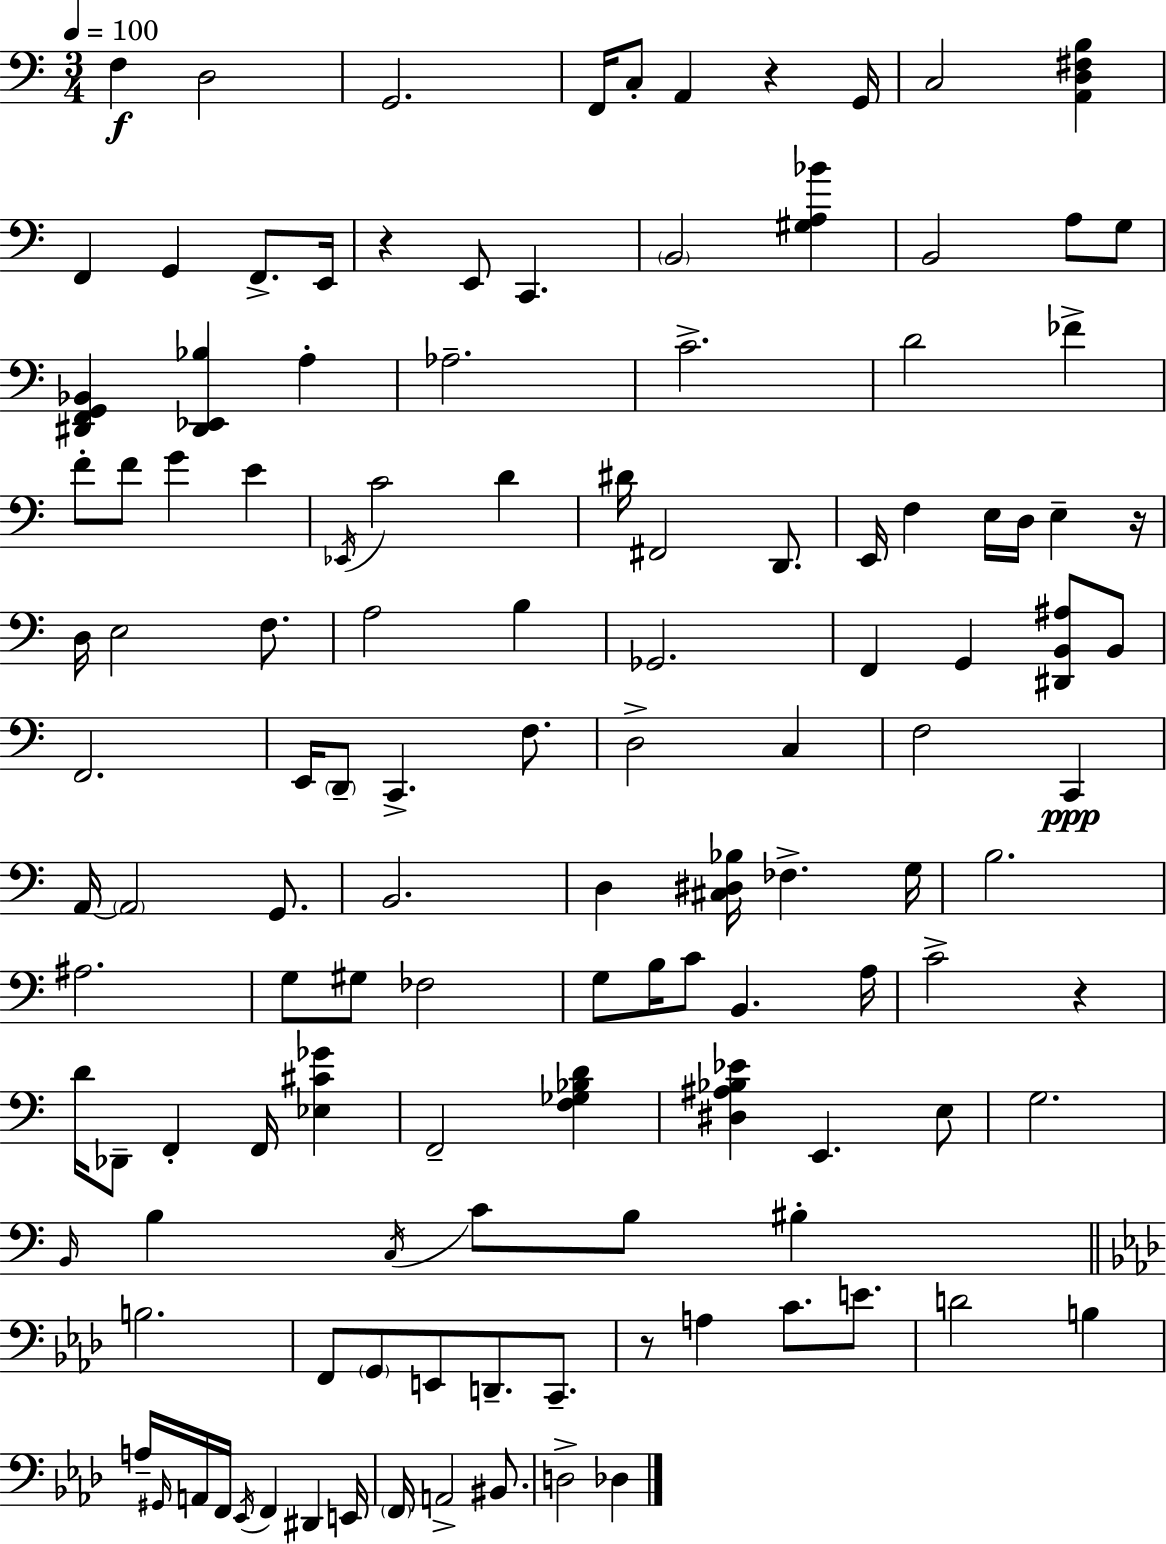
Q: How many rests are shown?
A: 5